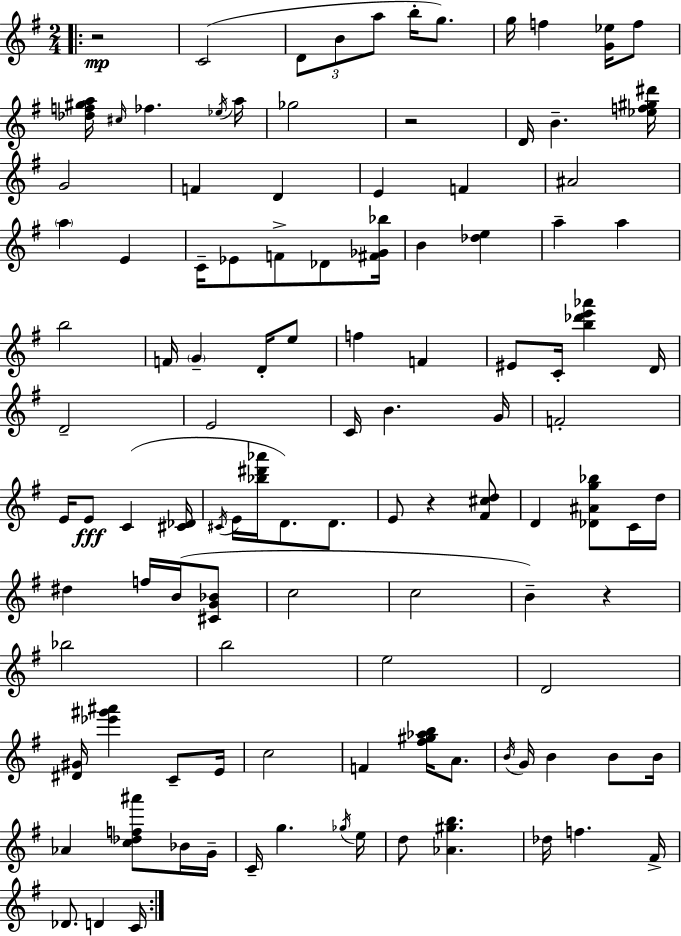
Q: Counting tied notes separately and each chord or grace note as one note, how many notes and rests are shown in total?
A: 112